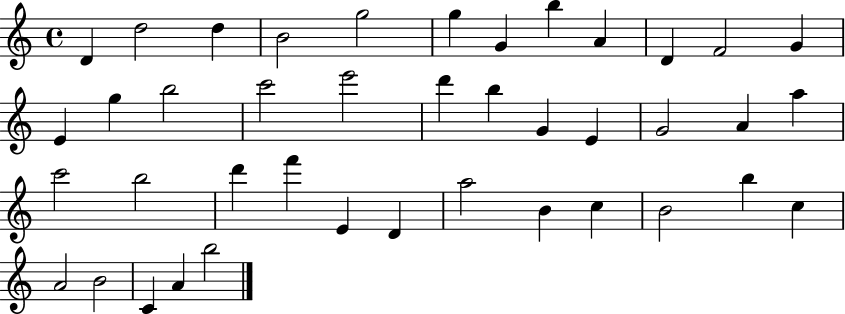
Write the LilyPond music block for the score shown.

{
  \clef treble
  \time 4/4
  \defaultTimeSignature
  \key c \major
  d'4 d''2 d''4 | b'2 g''2 | g''4 g'4 b''4 a'4 | d'4 f'2 g'4 | \break e'4 g''4 b''2 | c'''2 e'''2 | d'''4 b''4 g'4 e'4 | g'2 a'4 a''4 | \break c'''2 b''2 | d'''4 f'''4 e'4 d'4 | a''2 b'4 c''4 | b'2 b''4 c''4 | \break a'2 b'2 | c'4 a'4 b''2 | \bar "|."
}